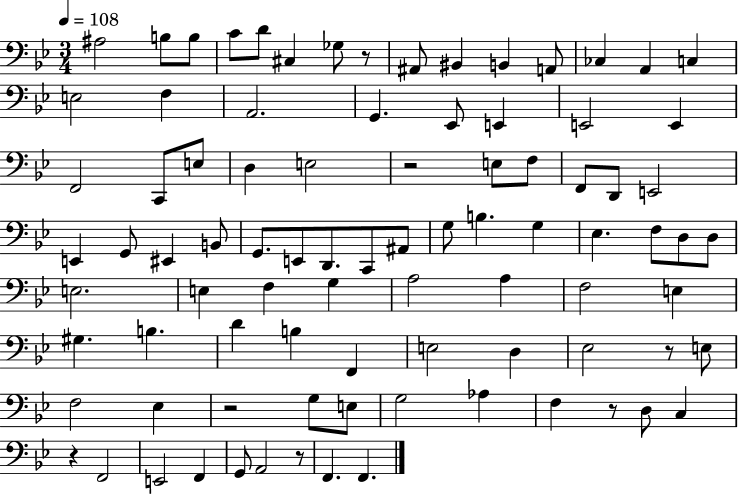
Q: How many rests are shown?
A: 7